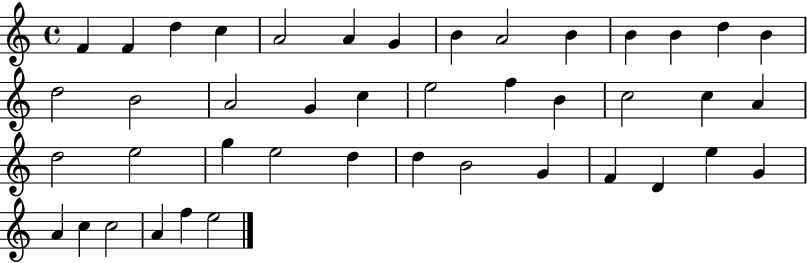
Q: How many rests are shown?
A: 0